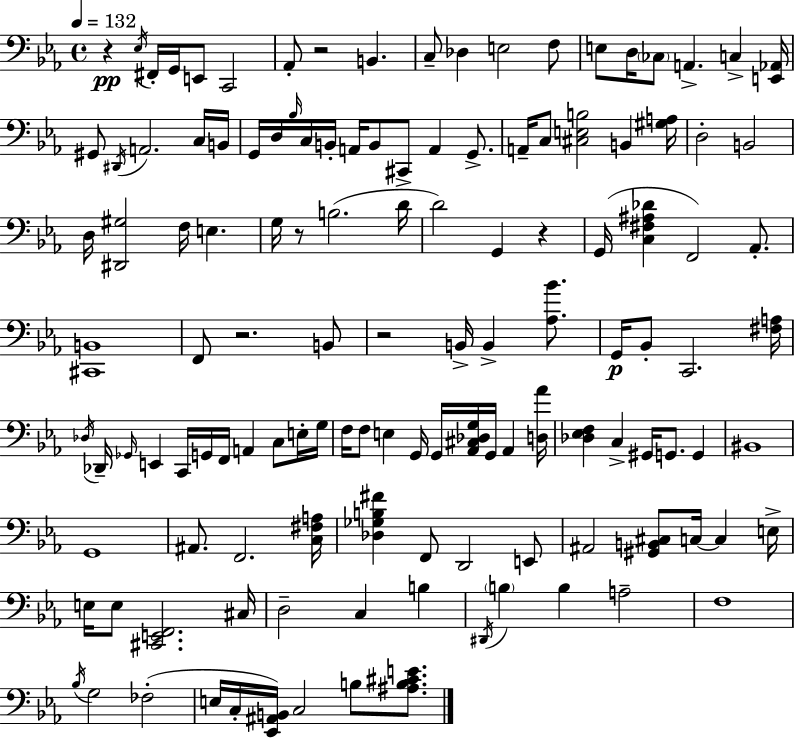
{
  \clef bass
  \time 4/4
  \defaultTimeSignature
  \key c \minor
  \tempo 4 = 132
  r4\pp \acciaccatura { ees16 } fis,16-. g,16 e,8 c,2 | aes,8-. r2 b,4. | c8-- des4 e2 f8 | e8 d16 \parenthesize ces8 a,4.-> c4-> <e, aes,>16 | \break gis,8 \acciaccatura { dis,16 } a,2. c16 b,16 | g,16 d16 \grace { bes16 } c16 b,16-. a,16 b,8 cis,8-> a,4 g,8.-> | a,16-- c8 <cis e b>2 b,4 <gis a>16 | d2-. b,2 | \break d16 <dis, gis>2 f16 e4. | g16 r8 b2.( d'16 | d'2) g,4 r4 | g,16( <c fis ais des'>4 f,2) aes,8.-. | \break <cis, b,>1 | f,8 r2. b,8 | r2 b,16-> b,4-> <aes bes'>8. | g,16\p bes,8-. c,2. <fis a>16 | \break \acciaccatura { des16 } des,16-- \grace { ges,16 } e,4 c,16 g,16 f,16 a,4 c8 e16-. g16 | f16 f8 e4 g,16 g,16 <aes, cis des g>16 g,16 aes,4 <d aes'>16 | <des ees f>4 c4-> gis,16 g,8. g,4 | bis,1 | \break g,1 | ais,8. f,2. <c fis a>16 | <des ges b fis'>4 f,8 d,2 e,8 | ais,2 <gis, b, cis>8 c16~ c4 e16-> | \break e16 e8 <cis, e, f,>2. cis16 | d2-- c4 b4 | \acciaccatura { dis,16 } \parenthesize b4 b4 a2-- | f1 | \break \acciaccatura { bes16 } g2 fes2-.( | e16 c16-. <ees, ais, b,>16) c2 b8 <ais b cis' e'>8. | \bar "|."
}